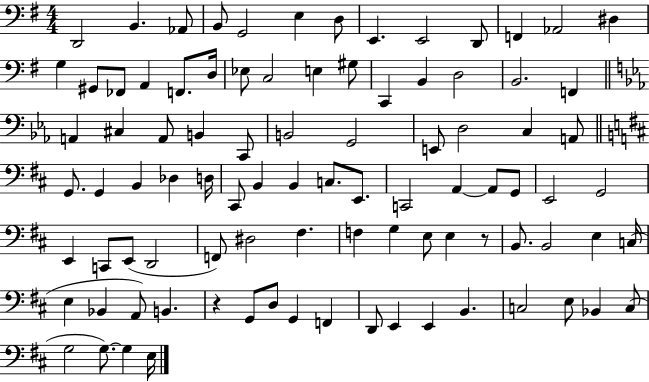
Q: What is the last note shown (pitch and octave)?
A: E3